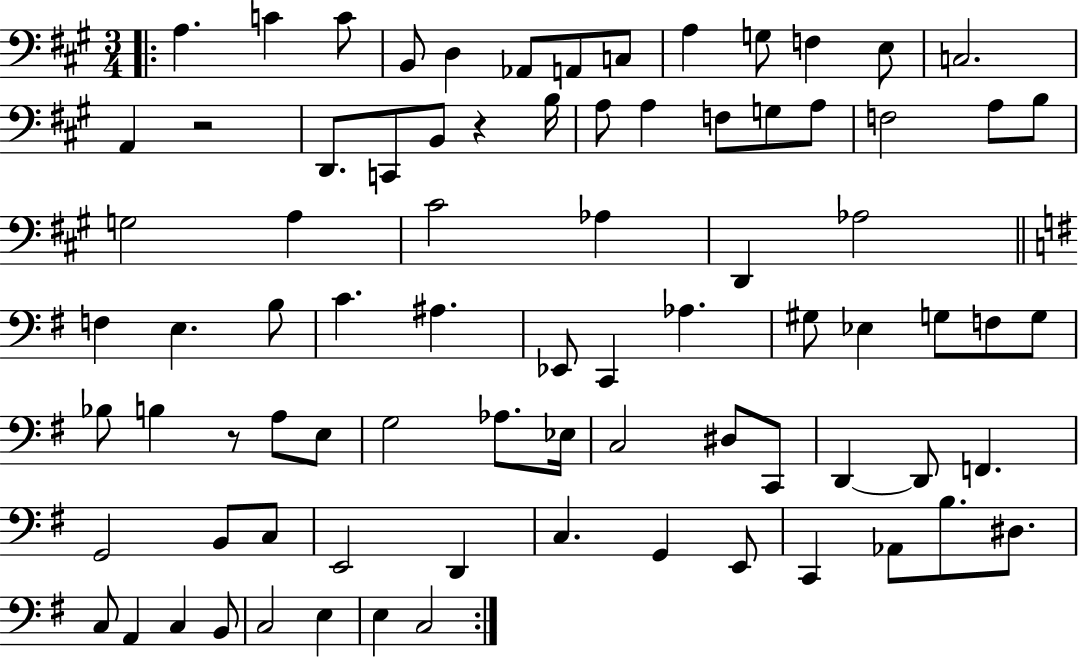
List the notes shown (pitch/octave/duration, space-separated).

A3/q. C4/q C4/e B2/e D3/q Ab2/e A2/e C3/e A3/q G3/e F3/q E3/e C3/h. A2/q R/h D2/e. C2/e B2/e R/q B3/s A3/e A3/q F3/e G3/e A3/e F3/h A3/e B3/e G3/h A3/q C#4/h Ab3/q D2/q Ab3/h F3/q E3/q. B3/e C4/q. A#3/q. Eb2/e C2/q Ab3/q. G#3/e Eb3/q G3/e F3/e G3/e Bb3/e B3/q R/e A3/e E3/e G3/h Ab3/e. Eb3/s C3/h D#3/e C2/e D2/q D2/e F2/q. G2/h B2/e C3/e E2/h D2/q C3/q. G2/q E2/e C2/q Ab2/e B3/e. D#3/e. C3/e A2/q C3/q B2/e C3/h E3/q E3/q C3/h